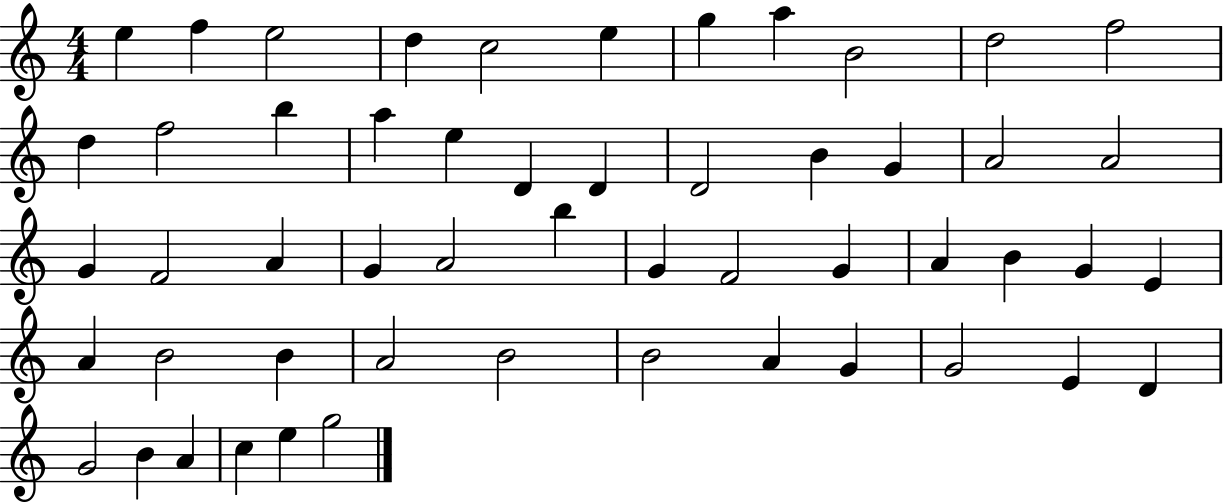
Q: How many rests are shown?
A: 0